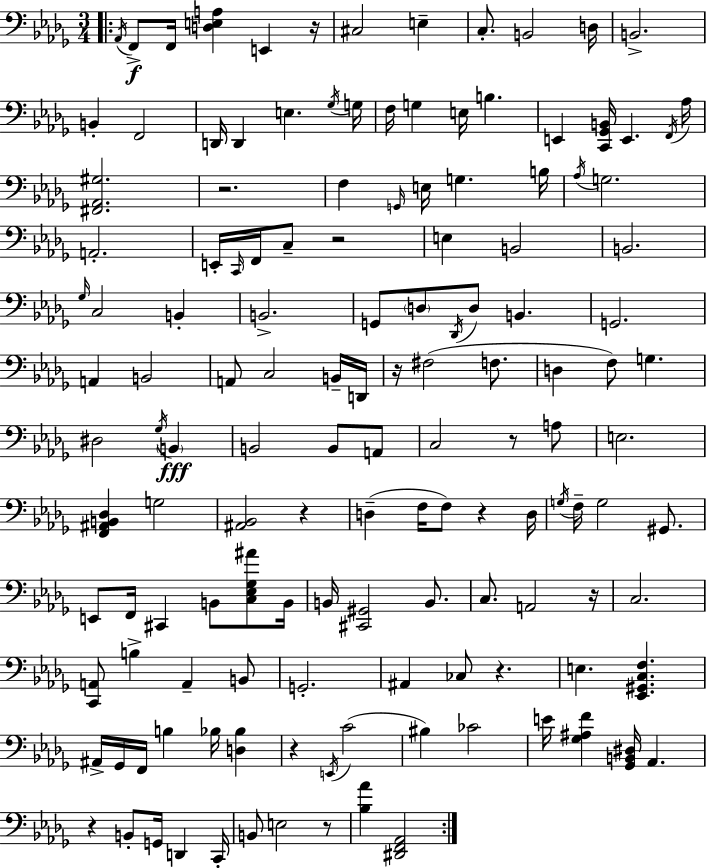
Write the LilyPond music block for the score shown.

{
  \clef bass
  \numericTimeSignature
  \time 3/4
  \key bes \minor
  \repeat volta 2 { \bar ".|:" \acciaccatura { aes,16 }\f f,8-> f,16 <d e a>4 e,4 r16 | cis2 e4-- | c8.-. b,2 d16 | b,2.-> | \break b,4-. f,2 | d,16 d,4 e4. \acciaccatura { ges16 } g16 | f16 g4 e16 b4. | e,4 <c, ges, b,>16 e,4. \acciaccatura { f,16 } aes16 | \break <fis, aes, gis>2. | r2. | f4 \grace { g,16 } e16 g4. b16 | \acciaccatura { aes16 } g2. | \break a,2.-. | e,16-. \grace { c,16 } f,16 c8-- r2 | e4 b,2 | b,2. | \break \grace { ges16 } c2 b,4-. | b,2.-> | g,8 \parenthesize d8 \acciaccatura { des,16 } d8 b,4. | g,2. | \break a,4 b,2 | a,8 c2 b,16-- d,16 | r16 fis2( f8. | d4 f8) g4. | \break dis2 \acciaccatura { ges16 }\fff \parenthesize b,4 | b,2 b,8 a,8 | c2 r8 a8 | e2. | \break <f, ais, b, des>4 g2 | <ais, bes,>2 r4 | d4--( f16 f8) r4 d16 | \acciaccatura { g16 } f16-- g2 gis,8. | \break e,8 f,16 cis,4 b,8 <c ees ges ais'>8 b,16 | b,16 <cis, gis,>2 b,8. | c8. a,2 r16 | c2. | \break <c, a,>8 b4-> a,4-- b,8 | g,2.-. | ais,4 ces8 r4. | e4. <ees, gis, c f>4. | \break ais,16-> ges,16 f,16 b4 bes16 <d bes>4 | r4 \acciaccatura { e,16 }( c'2 | bis4) ces'2 | e'16 <ges ais f'>4 <ges, b, dis>16 aes,4. | \break r4 b,8-. g,16 d,4 c,16-. | b,8 e2 r8 | <bes aes'>4 <dis, f, aes,>2 | }
}